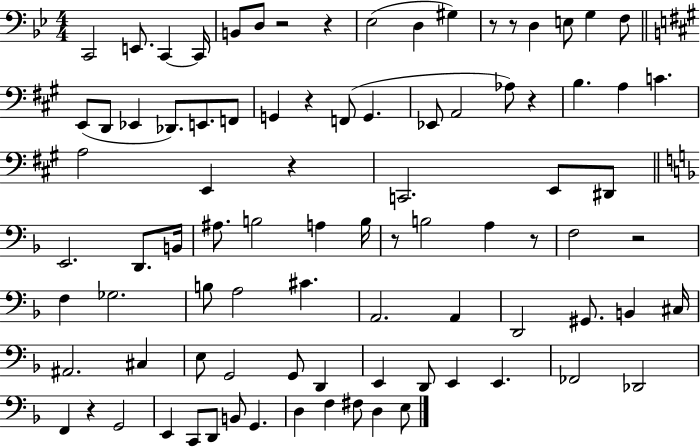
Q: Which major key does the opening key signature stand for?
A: Bb major